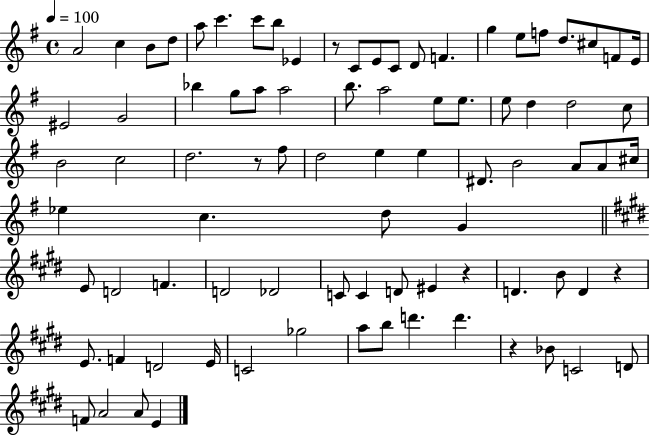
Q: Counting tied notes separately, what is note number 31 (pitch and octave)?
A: E5